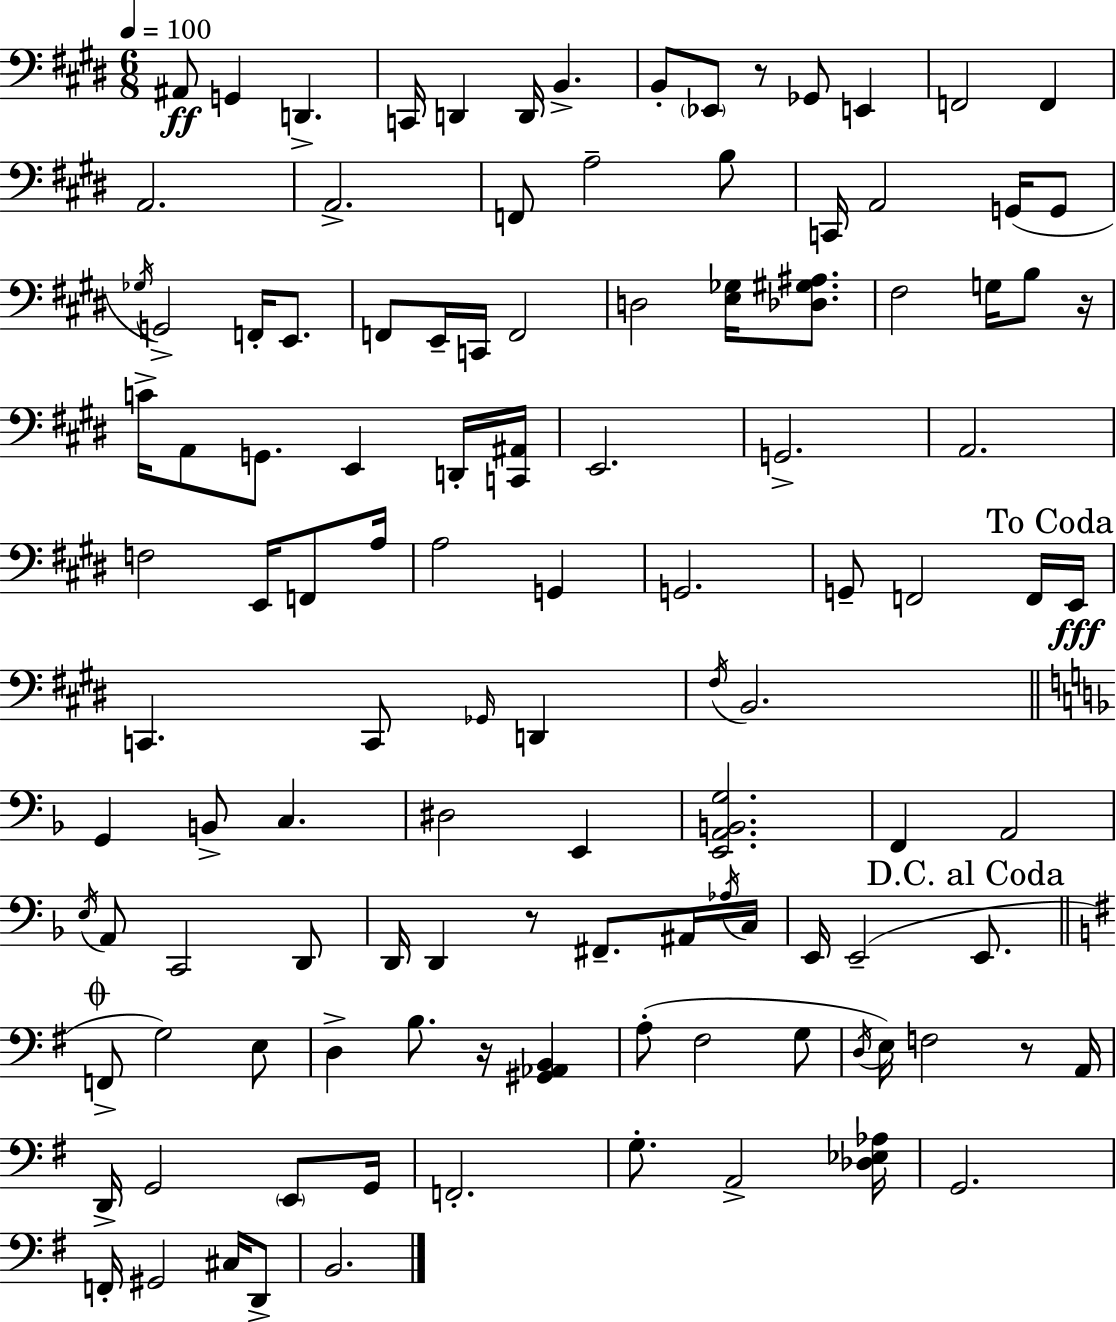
{
  \clef bass
  \numericTimeSignature
  \time 6/8
  \key e \major
  \tempo 4 = 100
  ais,8\ff g,4 d,4.-> | c,16 d,4 d,16 b,4.-> | b,8-. \parenthesize ees,8 r8 ges,8 e,4 | f,2 f,4 | \break a,2. | a,2.-> | f,8 a2-- b8 | c,16 a,2 g,16( g,8 | \break \acciaccatura { ges16 } g,2->) f,16-. e,8. | f,8 e,16-- c,16 f,2 | d2 <e ges>16 <des gis ais>8. | fis2 g16 b8 r16 | \break c'16-> a,8 g,8. e,4 d,16-. <c, ais,>16 | e,2. | g,2.-> | a,2. | \break f2 e,16 f,8 a16 | a2 g,4 | g,2. | g,8-- f,2 f,16 e,16\fff | \break \once \override Score.RehearsalMark.break-visibility = #begin-of-line-invisible \once \override Score.RehearsalMark.self-alignment-X = #RIGHT \mark "To Coda" c,4. c,8 \grace { ges,16 } d,4 | \acciaccatura { fis16 } b,2. | \bar "||" \break \key f \major g,4 b,8-> c4. | dis2 e,4 | <e, a, b, g>2. | f,4 a,2 | \break \acciaccatura { e16 } a,8 c,2 d,8 | d,16 d,4 r8 fis,8.-- ais,16 \acciaccatura { aes16 } c16 | e,16 e,2--( e,8. | \once \override Score.RehearsalMark.break-visibility = #begin-of-line-invisible \once \override Score.RehearsalMark.self-alignment-X = #RIGHT \mark "D.C. al Coda" \bar "||" \break \key g \major <>^\markup { \musicglyph "scripts.coda" } f,8-> g2) e8 | d4-> b8. r16 <gis, aes, b,>4 | a8-.( fis2 g8 | \acciaccatura { d16 } e16) f2 r8 a,16 | \break d,16-> g,2 \parenthesize e,8 g,16 | f,2.-. | g8.-. a,2-> <des ees aes>16 | g,2. | \break f,16-. gis,2 cis16 d,8-> | b,2. | \bar "|."
}